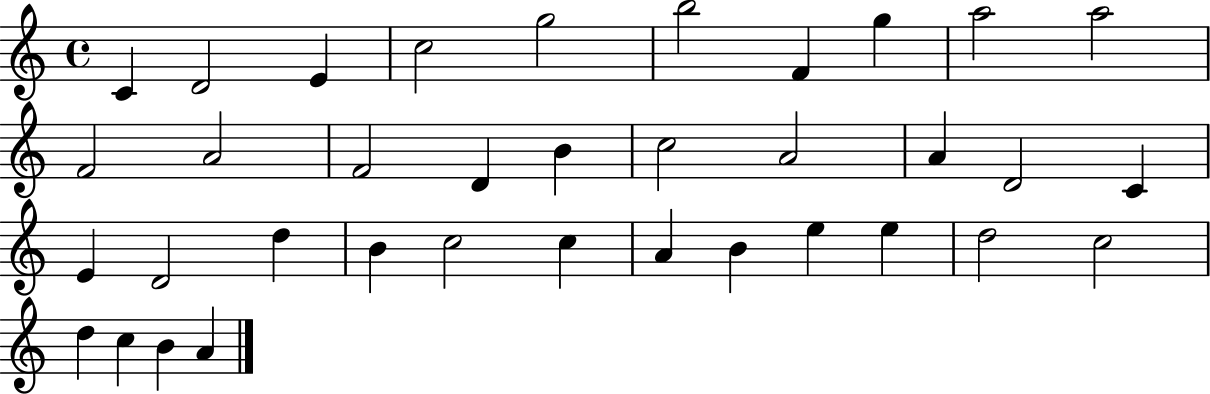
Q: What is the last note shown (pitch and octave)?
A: A4